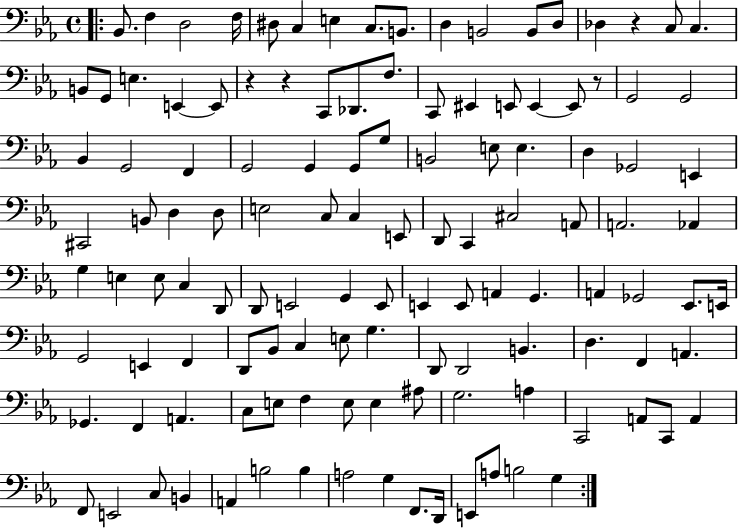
{
  \clef bass
  \time 4/4
  \defaultTimeSignature
  \key ees \major
  \repeat volta 2 { \bar ".|:" bes,8. f4 d2 f16 | dis8 c4 e4 c8. b,8. | d4 b,2 b,8 d8 | des4 r4 c8 c4. | \break b,8 g,8 e4. e,4~ e,8 | r4 r4 c,8 des,8. f8. | c,8 eis,4 e,8 e,4~ e,8 r8 | g,2 g,2 | \break bes,4 g,2 f,4 | g,2 g,4 g,8 g8 | b,2 e8 e4. | d4 ges,2 e,4 | \break cis,2 b,8 d4 d8 | e2 c8 c4 e,8 | d,8 c,4 cis2 a,8 | a,2. aes,4 | \break g4 e4 e8 c4 d,8 | d,8 e,2 g,4 e,8 | e,4 e,8 a,4 g,4. | a,4 ges,2 ees,8. e,16 | \break g,2 e,4 f,4 | d,8 bes,8 c4 e8 g4. | d,8 d,2 b,4. | d4. f,4 a,4. | \break ges,4. f,4 a,4. | c8 e8 f4 e8 e4 ais8 | g2. a4 | c,2 a,8 c,8 a,4 | \break f,8 e,2 c8 b,4 | a,4 b2 b4 | a2 g4 f,8. d,16 | e,8 a8 b2 g4 | \break }
}